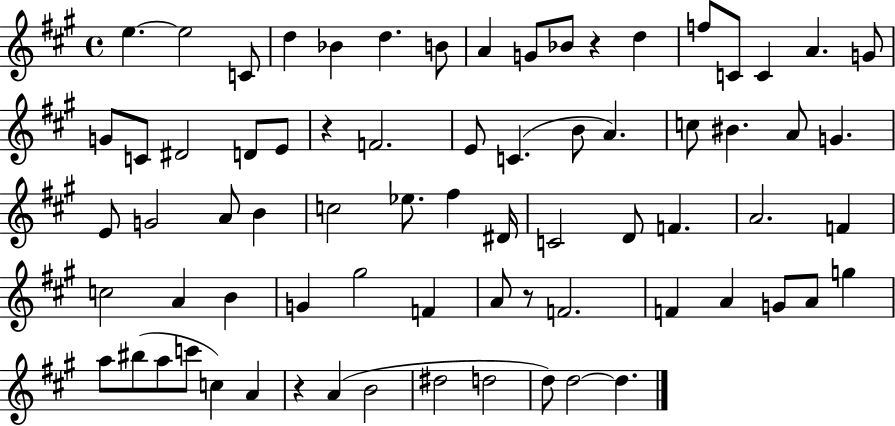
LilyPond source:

{
  \clef treble
  \time 4/4
  \defaultTimeSignature
  \key a \major
  e''4.~ e''2 c'8 | d''4 bes'4 d''4. b'8 | a'4 g'8 bes'8 r4 d''4 | f''8 c'8 c'4 a'4. g'8 | \break g'8 c'8 dis'2 d'8 e'8 | r4 f'2. | e'8 c'4.( b'8 a'4.) | c''8 bis'4. a'8 g'4. | \break e'8 g'2 a'8 b'4 | c''2 ees''8. fis''4 dis'16 | c'2 d'8 f'4. | a'2. f'4 | \break c''2 a'4 b'4 | g'4 gis''2 f'4 | a'8 r8 f'2. | f'4 a'4 g'8 a'8 g''4 | \break a''8 bis''8( a''8 c'''8 c''4) a'4 | r4 a'4( b'2 | dis''2 d''2 | d''8) d''2~ d''4. | \break \bar "|."
}